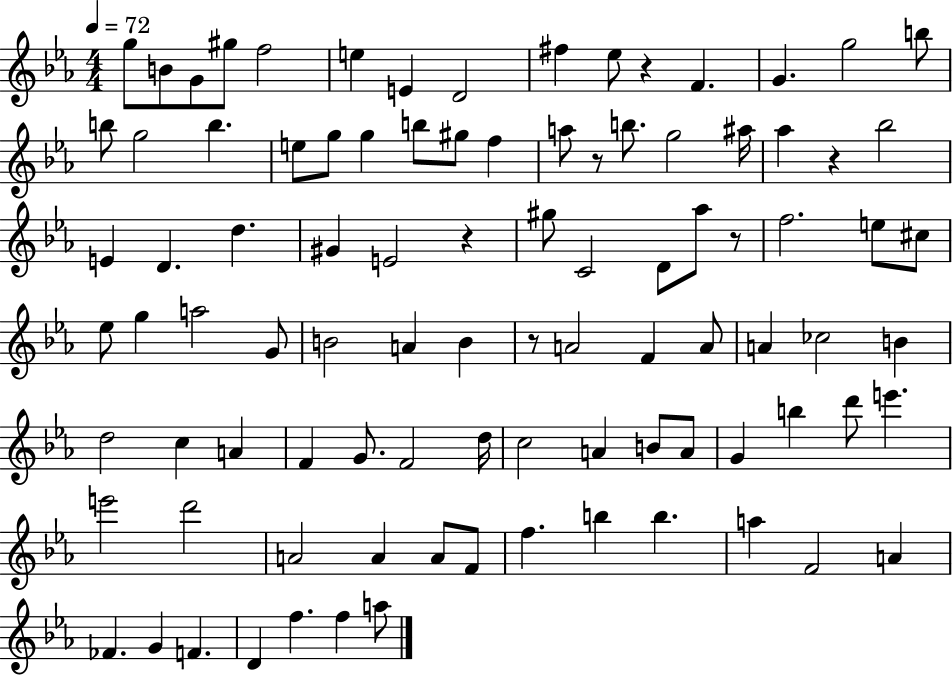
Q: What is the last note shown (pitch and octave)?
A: A5